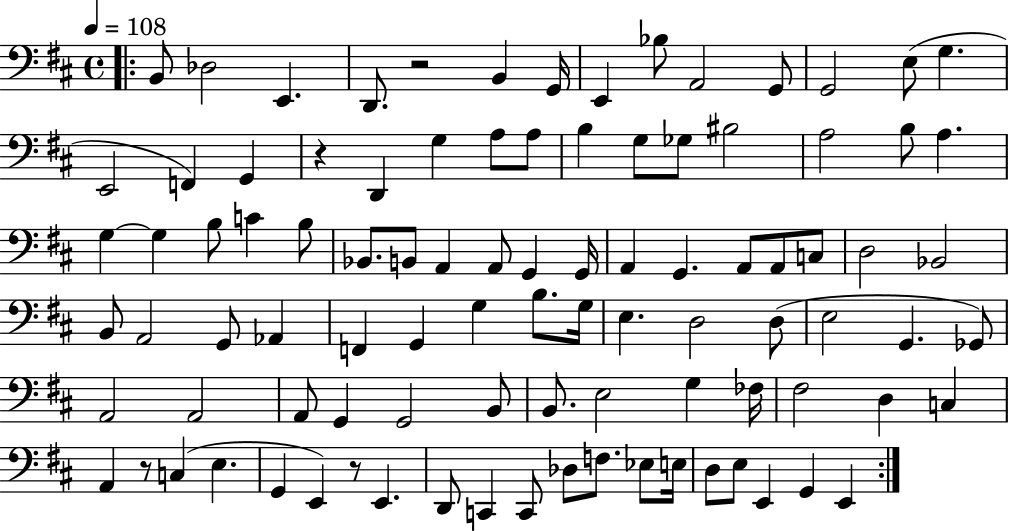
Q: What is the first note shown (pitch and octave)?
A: B2